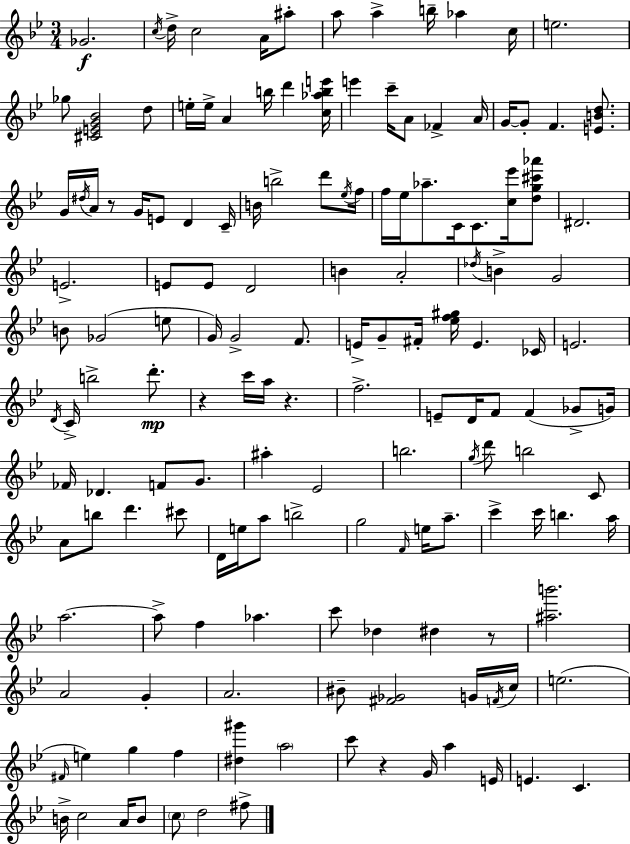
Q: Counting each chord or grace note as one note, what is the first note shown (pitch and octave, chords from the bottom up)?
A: Gb4